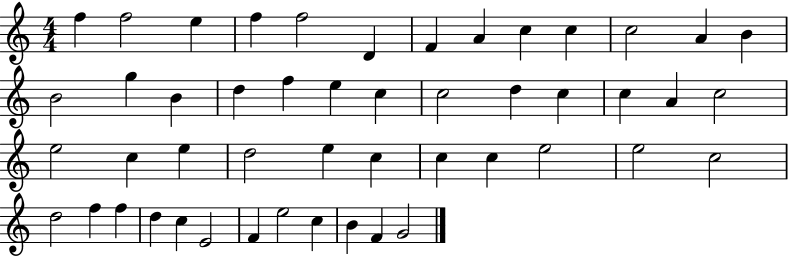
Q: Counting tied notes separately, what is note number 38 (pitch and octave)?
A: D5